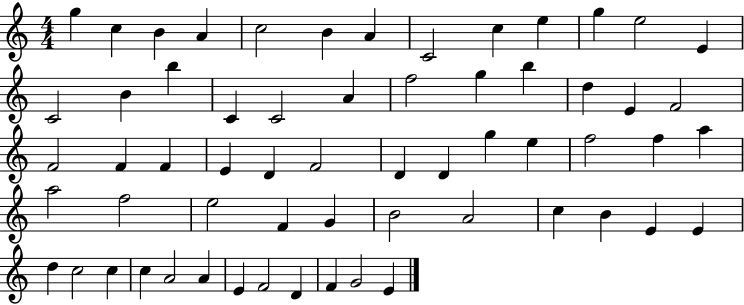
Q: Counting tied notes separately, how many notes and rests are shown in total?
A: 61